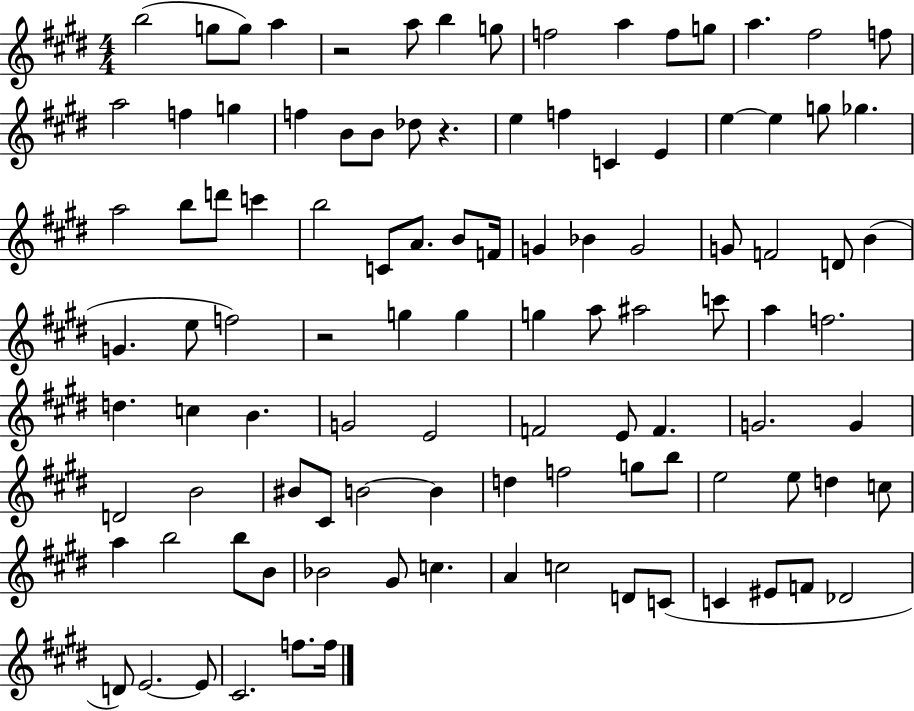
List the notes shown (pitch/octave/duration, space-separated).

B5/h G5/e G5/e A5/q R/h A5/e B5/q G5/e F5/h A5/q F5/e G5/e A5/q. F#5/h F5/e A5/h F5/q G5/q F5/q B4/e B4/e Db5/e R/q. E5/q F5/q C4/q E4/q E5/q E5/q G5/e Gb5/q. A5/h B5/e D6/e C6/q B5/h C4/e A4/e. B4/e F4/s G4/q Bb4/q G4/h G4/e F4/h D4/e B4/q G4/q. E5/e F5/h R/h G5/q G5/q G5/q A5/e A#5/h C6/e A5/q F5/h. D5/q. C5/q B4/q. G4/h E4/h F4/h E4/e F4/q. G4/h. G4/q D4/h B4/h B#4/e C#4/e B4/h B4/q D5/q F5/h G5/e B5/e E5/h E5/e D5/q C5/e A5/q B5/h B5/e B4/e Bb4/h G#4/e C5/q. A4/q C5/h D4/e C4/e C4/q E#4/e F4/e Db4/h D4/e E4/h. E4/e C#4/h. F5/e. F5/s